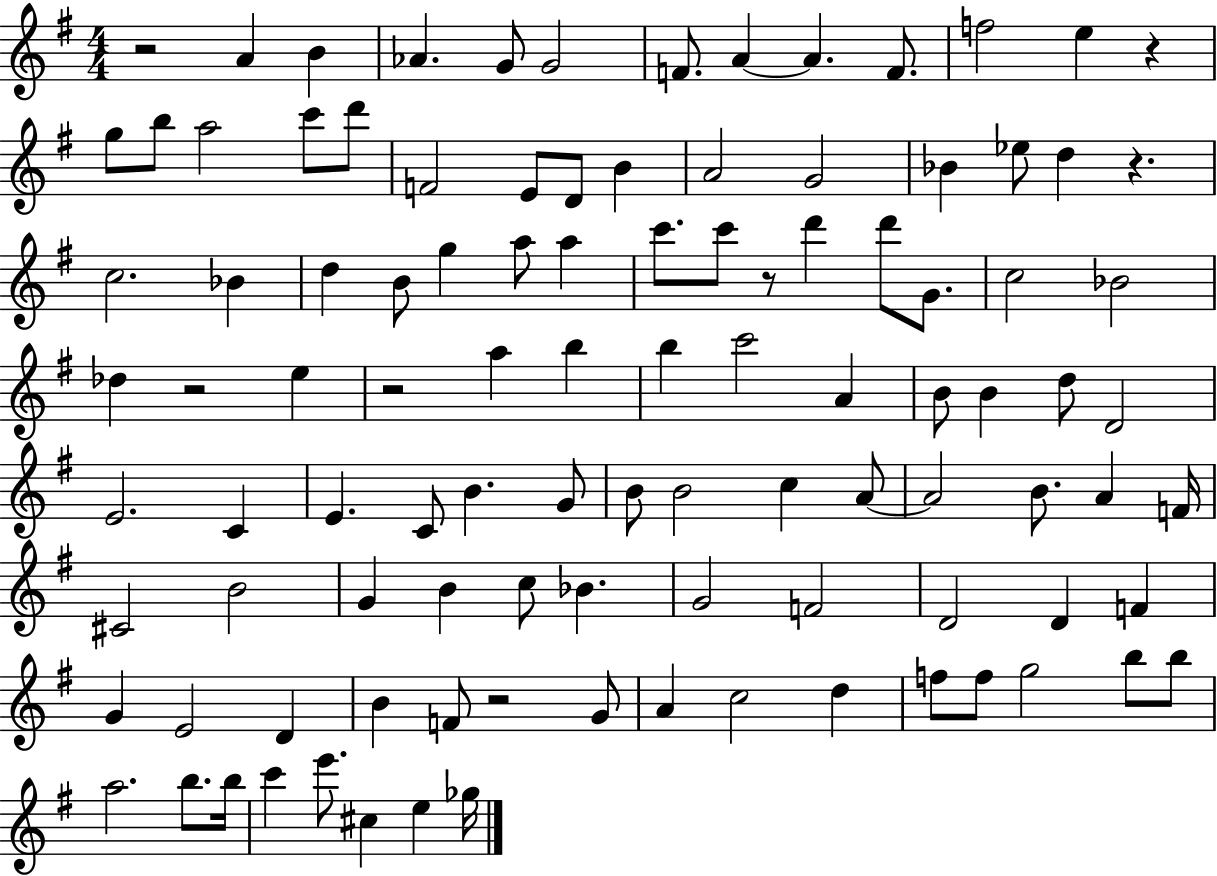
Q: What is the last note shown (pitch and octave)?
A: Gb5